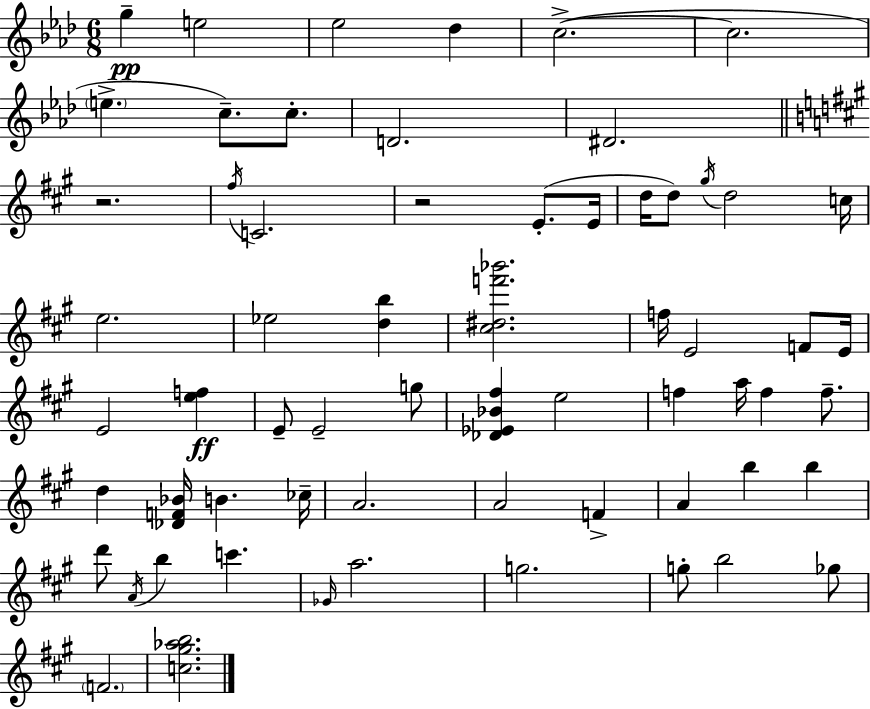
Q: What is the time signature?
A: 6/8